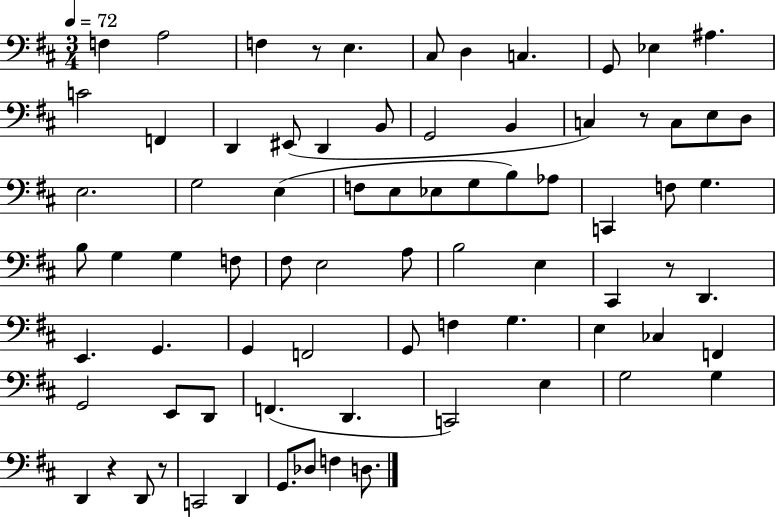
F3/q A3/h F3/q R/e E3/q. C#3/e D3/q C3/q. G2/e Eb3/q A#3/q. C4/h F2/q D2/q E#2/e D2/q B2/e G2/h B2/q C3/q R/e C3/e E3/e D3/e E3/h. G3/h E3/q F3/e E3/e Eb3/e G3/e B3/e Ab3/e C2/q F3/e G3/q. B3/e G3/q G3/q F3/e F#3/e E3/h A3/e B3/h E3/q C#2/q R/e D2/q. E2/q. G2/q. G2/q F2/h G2/e F3/q G3/q. E3/q Cb3/q F2/q G2/h E2/e D2/e F2/q. D2/q. C2/h E3/q G3/h G3/q D2/q R/q D2/e R/e C2/h D2/q G2/e. Db3/e F3/q D3/e.